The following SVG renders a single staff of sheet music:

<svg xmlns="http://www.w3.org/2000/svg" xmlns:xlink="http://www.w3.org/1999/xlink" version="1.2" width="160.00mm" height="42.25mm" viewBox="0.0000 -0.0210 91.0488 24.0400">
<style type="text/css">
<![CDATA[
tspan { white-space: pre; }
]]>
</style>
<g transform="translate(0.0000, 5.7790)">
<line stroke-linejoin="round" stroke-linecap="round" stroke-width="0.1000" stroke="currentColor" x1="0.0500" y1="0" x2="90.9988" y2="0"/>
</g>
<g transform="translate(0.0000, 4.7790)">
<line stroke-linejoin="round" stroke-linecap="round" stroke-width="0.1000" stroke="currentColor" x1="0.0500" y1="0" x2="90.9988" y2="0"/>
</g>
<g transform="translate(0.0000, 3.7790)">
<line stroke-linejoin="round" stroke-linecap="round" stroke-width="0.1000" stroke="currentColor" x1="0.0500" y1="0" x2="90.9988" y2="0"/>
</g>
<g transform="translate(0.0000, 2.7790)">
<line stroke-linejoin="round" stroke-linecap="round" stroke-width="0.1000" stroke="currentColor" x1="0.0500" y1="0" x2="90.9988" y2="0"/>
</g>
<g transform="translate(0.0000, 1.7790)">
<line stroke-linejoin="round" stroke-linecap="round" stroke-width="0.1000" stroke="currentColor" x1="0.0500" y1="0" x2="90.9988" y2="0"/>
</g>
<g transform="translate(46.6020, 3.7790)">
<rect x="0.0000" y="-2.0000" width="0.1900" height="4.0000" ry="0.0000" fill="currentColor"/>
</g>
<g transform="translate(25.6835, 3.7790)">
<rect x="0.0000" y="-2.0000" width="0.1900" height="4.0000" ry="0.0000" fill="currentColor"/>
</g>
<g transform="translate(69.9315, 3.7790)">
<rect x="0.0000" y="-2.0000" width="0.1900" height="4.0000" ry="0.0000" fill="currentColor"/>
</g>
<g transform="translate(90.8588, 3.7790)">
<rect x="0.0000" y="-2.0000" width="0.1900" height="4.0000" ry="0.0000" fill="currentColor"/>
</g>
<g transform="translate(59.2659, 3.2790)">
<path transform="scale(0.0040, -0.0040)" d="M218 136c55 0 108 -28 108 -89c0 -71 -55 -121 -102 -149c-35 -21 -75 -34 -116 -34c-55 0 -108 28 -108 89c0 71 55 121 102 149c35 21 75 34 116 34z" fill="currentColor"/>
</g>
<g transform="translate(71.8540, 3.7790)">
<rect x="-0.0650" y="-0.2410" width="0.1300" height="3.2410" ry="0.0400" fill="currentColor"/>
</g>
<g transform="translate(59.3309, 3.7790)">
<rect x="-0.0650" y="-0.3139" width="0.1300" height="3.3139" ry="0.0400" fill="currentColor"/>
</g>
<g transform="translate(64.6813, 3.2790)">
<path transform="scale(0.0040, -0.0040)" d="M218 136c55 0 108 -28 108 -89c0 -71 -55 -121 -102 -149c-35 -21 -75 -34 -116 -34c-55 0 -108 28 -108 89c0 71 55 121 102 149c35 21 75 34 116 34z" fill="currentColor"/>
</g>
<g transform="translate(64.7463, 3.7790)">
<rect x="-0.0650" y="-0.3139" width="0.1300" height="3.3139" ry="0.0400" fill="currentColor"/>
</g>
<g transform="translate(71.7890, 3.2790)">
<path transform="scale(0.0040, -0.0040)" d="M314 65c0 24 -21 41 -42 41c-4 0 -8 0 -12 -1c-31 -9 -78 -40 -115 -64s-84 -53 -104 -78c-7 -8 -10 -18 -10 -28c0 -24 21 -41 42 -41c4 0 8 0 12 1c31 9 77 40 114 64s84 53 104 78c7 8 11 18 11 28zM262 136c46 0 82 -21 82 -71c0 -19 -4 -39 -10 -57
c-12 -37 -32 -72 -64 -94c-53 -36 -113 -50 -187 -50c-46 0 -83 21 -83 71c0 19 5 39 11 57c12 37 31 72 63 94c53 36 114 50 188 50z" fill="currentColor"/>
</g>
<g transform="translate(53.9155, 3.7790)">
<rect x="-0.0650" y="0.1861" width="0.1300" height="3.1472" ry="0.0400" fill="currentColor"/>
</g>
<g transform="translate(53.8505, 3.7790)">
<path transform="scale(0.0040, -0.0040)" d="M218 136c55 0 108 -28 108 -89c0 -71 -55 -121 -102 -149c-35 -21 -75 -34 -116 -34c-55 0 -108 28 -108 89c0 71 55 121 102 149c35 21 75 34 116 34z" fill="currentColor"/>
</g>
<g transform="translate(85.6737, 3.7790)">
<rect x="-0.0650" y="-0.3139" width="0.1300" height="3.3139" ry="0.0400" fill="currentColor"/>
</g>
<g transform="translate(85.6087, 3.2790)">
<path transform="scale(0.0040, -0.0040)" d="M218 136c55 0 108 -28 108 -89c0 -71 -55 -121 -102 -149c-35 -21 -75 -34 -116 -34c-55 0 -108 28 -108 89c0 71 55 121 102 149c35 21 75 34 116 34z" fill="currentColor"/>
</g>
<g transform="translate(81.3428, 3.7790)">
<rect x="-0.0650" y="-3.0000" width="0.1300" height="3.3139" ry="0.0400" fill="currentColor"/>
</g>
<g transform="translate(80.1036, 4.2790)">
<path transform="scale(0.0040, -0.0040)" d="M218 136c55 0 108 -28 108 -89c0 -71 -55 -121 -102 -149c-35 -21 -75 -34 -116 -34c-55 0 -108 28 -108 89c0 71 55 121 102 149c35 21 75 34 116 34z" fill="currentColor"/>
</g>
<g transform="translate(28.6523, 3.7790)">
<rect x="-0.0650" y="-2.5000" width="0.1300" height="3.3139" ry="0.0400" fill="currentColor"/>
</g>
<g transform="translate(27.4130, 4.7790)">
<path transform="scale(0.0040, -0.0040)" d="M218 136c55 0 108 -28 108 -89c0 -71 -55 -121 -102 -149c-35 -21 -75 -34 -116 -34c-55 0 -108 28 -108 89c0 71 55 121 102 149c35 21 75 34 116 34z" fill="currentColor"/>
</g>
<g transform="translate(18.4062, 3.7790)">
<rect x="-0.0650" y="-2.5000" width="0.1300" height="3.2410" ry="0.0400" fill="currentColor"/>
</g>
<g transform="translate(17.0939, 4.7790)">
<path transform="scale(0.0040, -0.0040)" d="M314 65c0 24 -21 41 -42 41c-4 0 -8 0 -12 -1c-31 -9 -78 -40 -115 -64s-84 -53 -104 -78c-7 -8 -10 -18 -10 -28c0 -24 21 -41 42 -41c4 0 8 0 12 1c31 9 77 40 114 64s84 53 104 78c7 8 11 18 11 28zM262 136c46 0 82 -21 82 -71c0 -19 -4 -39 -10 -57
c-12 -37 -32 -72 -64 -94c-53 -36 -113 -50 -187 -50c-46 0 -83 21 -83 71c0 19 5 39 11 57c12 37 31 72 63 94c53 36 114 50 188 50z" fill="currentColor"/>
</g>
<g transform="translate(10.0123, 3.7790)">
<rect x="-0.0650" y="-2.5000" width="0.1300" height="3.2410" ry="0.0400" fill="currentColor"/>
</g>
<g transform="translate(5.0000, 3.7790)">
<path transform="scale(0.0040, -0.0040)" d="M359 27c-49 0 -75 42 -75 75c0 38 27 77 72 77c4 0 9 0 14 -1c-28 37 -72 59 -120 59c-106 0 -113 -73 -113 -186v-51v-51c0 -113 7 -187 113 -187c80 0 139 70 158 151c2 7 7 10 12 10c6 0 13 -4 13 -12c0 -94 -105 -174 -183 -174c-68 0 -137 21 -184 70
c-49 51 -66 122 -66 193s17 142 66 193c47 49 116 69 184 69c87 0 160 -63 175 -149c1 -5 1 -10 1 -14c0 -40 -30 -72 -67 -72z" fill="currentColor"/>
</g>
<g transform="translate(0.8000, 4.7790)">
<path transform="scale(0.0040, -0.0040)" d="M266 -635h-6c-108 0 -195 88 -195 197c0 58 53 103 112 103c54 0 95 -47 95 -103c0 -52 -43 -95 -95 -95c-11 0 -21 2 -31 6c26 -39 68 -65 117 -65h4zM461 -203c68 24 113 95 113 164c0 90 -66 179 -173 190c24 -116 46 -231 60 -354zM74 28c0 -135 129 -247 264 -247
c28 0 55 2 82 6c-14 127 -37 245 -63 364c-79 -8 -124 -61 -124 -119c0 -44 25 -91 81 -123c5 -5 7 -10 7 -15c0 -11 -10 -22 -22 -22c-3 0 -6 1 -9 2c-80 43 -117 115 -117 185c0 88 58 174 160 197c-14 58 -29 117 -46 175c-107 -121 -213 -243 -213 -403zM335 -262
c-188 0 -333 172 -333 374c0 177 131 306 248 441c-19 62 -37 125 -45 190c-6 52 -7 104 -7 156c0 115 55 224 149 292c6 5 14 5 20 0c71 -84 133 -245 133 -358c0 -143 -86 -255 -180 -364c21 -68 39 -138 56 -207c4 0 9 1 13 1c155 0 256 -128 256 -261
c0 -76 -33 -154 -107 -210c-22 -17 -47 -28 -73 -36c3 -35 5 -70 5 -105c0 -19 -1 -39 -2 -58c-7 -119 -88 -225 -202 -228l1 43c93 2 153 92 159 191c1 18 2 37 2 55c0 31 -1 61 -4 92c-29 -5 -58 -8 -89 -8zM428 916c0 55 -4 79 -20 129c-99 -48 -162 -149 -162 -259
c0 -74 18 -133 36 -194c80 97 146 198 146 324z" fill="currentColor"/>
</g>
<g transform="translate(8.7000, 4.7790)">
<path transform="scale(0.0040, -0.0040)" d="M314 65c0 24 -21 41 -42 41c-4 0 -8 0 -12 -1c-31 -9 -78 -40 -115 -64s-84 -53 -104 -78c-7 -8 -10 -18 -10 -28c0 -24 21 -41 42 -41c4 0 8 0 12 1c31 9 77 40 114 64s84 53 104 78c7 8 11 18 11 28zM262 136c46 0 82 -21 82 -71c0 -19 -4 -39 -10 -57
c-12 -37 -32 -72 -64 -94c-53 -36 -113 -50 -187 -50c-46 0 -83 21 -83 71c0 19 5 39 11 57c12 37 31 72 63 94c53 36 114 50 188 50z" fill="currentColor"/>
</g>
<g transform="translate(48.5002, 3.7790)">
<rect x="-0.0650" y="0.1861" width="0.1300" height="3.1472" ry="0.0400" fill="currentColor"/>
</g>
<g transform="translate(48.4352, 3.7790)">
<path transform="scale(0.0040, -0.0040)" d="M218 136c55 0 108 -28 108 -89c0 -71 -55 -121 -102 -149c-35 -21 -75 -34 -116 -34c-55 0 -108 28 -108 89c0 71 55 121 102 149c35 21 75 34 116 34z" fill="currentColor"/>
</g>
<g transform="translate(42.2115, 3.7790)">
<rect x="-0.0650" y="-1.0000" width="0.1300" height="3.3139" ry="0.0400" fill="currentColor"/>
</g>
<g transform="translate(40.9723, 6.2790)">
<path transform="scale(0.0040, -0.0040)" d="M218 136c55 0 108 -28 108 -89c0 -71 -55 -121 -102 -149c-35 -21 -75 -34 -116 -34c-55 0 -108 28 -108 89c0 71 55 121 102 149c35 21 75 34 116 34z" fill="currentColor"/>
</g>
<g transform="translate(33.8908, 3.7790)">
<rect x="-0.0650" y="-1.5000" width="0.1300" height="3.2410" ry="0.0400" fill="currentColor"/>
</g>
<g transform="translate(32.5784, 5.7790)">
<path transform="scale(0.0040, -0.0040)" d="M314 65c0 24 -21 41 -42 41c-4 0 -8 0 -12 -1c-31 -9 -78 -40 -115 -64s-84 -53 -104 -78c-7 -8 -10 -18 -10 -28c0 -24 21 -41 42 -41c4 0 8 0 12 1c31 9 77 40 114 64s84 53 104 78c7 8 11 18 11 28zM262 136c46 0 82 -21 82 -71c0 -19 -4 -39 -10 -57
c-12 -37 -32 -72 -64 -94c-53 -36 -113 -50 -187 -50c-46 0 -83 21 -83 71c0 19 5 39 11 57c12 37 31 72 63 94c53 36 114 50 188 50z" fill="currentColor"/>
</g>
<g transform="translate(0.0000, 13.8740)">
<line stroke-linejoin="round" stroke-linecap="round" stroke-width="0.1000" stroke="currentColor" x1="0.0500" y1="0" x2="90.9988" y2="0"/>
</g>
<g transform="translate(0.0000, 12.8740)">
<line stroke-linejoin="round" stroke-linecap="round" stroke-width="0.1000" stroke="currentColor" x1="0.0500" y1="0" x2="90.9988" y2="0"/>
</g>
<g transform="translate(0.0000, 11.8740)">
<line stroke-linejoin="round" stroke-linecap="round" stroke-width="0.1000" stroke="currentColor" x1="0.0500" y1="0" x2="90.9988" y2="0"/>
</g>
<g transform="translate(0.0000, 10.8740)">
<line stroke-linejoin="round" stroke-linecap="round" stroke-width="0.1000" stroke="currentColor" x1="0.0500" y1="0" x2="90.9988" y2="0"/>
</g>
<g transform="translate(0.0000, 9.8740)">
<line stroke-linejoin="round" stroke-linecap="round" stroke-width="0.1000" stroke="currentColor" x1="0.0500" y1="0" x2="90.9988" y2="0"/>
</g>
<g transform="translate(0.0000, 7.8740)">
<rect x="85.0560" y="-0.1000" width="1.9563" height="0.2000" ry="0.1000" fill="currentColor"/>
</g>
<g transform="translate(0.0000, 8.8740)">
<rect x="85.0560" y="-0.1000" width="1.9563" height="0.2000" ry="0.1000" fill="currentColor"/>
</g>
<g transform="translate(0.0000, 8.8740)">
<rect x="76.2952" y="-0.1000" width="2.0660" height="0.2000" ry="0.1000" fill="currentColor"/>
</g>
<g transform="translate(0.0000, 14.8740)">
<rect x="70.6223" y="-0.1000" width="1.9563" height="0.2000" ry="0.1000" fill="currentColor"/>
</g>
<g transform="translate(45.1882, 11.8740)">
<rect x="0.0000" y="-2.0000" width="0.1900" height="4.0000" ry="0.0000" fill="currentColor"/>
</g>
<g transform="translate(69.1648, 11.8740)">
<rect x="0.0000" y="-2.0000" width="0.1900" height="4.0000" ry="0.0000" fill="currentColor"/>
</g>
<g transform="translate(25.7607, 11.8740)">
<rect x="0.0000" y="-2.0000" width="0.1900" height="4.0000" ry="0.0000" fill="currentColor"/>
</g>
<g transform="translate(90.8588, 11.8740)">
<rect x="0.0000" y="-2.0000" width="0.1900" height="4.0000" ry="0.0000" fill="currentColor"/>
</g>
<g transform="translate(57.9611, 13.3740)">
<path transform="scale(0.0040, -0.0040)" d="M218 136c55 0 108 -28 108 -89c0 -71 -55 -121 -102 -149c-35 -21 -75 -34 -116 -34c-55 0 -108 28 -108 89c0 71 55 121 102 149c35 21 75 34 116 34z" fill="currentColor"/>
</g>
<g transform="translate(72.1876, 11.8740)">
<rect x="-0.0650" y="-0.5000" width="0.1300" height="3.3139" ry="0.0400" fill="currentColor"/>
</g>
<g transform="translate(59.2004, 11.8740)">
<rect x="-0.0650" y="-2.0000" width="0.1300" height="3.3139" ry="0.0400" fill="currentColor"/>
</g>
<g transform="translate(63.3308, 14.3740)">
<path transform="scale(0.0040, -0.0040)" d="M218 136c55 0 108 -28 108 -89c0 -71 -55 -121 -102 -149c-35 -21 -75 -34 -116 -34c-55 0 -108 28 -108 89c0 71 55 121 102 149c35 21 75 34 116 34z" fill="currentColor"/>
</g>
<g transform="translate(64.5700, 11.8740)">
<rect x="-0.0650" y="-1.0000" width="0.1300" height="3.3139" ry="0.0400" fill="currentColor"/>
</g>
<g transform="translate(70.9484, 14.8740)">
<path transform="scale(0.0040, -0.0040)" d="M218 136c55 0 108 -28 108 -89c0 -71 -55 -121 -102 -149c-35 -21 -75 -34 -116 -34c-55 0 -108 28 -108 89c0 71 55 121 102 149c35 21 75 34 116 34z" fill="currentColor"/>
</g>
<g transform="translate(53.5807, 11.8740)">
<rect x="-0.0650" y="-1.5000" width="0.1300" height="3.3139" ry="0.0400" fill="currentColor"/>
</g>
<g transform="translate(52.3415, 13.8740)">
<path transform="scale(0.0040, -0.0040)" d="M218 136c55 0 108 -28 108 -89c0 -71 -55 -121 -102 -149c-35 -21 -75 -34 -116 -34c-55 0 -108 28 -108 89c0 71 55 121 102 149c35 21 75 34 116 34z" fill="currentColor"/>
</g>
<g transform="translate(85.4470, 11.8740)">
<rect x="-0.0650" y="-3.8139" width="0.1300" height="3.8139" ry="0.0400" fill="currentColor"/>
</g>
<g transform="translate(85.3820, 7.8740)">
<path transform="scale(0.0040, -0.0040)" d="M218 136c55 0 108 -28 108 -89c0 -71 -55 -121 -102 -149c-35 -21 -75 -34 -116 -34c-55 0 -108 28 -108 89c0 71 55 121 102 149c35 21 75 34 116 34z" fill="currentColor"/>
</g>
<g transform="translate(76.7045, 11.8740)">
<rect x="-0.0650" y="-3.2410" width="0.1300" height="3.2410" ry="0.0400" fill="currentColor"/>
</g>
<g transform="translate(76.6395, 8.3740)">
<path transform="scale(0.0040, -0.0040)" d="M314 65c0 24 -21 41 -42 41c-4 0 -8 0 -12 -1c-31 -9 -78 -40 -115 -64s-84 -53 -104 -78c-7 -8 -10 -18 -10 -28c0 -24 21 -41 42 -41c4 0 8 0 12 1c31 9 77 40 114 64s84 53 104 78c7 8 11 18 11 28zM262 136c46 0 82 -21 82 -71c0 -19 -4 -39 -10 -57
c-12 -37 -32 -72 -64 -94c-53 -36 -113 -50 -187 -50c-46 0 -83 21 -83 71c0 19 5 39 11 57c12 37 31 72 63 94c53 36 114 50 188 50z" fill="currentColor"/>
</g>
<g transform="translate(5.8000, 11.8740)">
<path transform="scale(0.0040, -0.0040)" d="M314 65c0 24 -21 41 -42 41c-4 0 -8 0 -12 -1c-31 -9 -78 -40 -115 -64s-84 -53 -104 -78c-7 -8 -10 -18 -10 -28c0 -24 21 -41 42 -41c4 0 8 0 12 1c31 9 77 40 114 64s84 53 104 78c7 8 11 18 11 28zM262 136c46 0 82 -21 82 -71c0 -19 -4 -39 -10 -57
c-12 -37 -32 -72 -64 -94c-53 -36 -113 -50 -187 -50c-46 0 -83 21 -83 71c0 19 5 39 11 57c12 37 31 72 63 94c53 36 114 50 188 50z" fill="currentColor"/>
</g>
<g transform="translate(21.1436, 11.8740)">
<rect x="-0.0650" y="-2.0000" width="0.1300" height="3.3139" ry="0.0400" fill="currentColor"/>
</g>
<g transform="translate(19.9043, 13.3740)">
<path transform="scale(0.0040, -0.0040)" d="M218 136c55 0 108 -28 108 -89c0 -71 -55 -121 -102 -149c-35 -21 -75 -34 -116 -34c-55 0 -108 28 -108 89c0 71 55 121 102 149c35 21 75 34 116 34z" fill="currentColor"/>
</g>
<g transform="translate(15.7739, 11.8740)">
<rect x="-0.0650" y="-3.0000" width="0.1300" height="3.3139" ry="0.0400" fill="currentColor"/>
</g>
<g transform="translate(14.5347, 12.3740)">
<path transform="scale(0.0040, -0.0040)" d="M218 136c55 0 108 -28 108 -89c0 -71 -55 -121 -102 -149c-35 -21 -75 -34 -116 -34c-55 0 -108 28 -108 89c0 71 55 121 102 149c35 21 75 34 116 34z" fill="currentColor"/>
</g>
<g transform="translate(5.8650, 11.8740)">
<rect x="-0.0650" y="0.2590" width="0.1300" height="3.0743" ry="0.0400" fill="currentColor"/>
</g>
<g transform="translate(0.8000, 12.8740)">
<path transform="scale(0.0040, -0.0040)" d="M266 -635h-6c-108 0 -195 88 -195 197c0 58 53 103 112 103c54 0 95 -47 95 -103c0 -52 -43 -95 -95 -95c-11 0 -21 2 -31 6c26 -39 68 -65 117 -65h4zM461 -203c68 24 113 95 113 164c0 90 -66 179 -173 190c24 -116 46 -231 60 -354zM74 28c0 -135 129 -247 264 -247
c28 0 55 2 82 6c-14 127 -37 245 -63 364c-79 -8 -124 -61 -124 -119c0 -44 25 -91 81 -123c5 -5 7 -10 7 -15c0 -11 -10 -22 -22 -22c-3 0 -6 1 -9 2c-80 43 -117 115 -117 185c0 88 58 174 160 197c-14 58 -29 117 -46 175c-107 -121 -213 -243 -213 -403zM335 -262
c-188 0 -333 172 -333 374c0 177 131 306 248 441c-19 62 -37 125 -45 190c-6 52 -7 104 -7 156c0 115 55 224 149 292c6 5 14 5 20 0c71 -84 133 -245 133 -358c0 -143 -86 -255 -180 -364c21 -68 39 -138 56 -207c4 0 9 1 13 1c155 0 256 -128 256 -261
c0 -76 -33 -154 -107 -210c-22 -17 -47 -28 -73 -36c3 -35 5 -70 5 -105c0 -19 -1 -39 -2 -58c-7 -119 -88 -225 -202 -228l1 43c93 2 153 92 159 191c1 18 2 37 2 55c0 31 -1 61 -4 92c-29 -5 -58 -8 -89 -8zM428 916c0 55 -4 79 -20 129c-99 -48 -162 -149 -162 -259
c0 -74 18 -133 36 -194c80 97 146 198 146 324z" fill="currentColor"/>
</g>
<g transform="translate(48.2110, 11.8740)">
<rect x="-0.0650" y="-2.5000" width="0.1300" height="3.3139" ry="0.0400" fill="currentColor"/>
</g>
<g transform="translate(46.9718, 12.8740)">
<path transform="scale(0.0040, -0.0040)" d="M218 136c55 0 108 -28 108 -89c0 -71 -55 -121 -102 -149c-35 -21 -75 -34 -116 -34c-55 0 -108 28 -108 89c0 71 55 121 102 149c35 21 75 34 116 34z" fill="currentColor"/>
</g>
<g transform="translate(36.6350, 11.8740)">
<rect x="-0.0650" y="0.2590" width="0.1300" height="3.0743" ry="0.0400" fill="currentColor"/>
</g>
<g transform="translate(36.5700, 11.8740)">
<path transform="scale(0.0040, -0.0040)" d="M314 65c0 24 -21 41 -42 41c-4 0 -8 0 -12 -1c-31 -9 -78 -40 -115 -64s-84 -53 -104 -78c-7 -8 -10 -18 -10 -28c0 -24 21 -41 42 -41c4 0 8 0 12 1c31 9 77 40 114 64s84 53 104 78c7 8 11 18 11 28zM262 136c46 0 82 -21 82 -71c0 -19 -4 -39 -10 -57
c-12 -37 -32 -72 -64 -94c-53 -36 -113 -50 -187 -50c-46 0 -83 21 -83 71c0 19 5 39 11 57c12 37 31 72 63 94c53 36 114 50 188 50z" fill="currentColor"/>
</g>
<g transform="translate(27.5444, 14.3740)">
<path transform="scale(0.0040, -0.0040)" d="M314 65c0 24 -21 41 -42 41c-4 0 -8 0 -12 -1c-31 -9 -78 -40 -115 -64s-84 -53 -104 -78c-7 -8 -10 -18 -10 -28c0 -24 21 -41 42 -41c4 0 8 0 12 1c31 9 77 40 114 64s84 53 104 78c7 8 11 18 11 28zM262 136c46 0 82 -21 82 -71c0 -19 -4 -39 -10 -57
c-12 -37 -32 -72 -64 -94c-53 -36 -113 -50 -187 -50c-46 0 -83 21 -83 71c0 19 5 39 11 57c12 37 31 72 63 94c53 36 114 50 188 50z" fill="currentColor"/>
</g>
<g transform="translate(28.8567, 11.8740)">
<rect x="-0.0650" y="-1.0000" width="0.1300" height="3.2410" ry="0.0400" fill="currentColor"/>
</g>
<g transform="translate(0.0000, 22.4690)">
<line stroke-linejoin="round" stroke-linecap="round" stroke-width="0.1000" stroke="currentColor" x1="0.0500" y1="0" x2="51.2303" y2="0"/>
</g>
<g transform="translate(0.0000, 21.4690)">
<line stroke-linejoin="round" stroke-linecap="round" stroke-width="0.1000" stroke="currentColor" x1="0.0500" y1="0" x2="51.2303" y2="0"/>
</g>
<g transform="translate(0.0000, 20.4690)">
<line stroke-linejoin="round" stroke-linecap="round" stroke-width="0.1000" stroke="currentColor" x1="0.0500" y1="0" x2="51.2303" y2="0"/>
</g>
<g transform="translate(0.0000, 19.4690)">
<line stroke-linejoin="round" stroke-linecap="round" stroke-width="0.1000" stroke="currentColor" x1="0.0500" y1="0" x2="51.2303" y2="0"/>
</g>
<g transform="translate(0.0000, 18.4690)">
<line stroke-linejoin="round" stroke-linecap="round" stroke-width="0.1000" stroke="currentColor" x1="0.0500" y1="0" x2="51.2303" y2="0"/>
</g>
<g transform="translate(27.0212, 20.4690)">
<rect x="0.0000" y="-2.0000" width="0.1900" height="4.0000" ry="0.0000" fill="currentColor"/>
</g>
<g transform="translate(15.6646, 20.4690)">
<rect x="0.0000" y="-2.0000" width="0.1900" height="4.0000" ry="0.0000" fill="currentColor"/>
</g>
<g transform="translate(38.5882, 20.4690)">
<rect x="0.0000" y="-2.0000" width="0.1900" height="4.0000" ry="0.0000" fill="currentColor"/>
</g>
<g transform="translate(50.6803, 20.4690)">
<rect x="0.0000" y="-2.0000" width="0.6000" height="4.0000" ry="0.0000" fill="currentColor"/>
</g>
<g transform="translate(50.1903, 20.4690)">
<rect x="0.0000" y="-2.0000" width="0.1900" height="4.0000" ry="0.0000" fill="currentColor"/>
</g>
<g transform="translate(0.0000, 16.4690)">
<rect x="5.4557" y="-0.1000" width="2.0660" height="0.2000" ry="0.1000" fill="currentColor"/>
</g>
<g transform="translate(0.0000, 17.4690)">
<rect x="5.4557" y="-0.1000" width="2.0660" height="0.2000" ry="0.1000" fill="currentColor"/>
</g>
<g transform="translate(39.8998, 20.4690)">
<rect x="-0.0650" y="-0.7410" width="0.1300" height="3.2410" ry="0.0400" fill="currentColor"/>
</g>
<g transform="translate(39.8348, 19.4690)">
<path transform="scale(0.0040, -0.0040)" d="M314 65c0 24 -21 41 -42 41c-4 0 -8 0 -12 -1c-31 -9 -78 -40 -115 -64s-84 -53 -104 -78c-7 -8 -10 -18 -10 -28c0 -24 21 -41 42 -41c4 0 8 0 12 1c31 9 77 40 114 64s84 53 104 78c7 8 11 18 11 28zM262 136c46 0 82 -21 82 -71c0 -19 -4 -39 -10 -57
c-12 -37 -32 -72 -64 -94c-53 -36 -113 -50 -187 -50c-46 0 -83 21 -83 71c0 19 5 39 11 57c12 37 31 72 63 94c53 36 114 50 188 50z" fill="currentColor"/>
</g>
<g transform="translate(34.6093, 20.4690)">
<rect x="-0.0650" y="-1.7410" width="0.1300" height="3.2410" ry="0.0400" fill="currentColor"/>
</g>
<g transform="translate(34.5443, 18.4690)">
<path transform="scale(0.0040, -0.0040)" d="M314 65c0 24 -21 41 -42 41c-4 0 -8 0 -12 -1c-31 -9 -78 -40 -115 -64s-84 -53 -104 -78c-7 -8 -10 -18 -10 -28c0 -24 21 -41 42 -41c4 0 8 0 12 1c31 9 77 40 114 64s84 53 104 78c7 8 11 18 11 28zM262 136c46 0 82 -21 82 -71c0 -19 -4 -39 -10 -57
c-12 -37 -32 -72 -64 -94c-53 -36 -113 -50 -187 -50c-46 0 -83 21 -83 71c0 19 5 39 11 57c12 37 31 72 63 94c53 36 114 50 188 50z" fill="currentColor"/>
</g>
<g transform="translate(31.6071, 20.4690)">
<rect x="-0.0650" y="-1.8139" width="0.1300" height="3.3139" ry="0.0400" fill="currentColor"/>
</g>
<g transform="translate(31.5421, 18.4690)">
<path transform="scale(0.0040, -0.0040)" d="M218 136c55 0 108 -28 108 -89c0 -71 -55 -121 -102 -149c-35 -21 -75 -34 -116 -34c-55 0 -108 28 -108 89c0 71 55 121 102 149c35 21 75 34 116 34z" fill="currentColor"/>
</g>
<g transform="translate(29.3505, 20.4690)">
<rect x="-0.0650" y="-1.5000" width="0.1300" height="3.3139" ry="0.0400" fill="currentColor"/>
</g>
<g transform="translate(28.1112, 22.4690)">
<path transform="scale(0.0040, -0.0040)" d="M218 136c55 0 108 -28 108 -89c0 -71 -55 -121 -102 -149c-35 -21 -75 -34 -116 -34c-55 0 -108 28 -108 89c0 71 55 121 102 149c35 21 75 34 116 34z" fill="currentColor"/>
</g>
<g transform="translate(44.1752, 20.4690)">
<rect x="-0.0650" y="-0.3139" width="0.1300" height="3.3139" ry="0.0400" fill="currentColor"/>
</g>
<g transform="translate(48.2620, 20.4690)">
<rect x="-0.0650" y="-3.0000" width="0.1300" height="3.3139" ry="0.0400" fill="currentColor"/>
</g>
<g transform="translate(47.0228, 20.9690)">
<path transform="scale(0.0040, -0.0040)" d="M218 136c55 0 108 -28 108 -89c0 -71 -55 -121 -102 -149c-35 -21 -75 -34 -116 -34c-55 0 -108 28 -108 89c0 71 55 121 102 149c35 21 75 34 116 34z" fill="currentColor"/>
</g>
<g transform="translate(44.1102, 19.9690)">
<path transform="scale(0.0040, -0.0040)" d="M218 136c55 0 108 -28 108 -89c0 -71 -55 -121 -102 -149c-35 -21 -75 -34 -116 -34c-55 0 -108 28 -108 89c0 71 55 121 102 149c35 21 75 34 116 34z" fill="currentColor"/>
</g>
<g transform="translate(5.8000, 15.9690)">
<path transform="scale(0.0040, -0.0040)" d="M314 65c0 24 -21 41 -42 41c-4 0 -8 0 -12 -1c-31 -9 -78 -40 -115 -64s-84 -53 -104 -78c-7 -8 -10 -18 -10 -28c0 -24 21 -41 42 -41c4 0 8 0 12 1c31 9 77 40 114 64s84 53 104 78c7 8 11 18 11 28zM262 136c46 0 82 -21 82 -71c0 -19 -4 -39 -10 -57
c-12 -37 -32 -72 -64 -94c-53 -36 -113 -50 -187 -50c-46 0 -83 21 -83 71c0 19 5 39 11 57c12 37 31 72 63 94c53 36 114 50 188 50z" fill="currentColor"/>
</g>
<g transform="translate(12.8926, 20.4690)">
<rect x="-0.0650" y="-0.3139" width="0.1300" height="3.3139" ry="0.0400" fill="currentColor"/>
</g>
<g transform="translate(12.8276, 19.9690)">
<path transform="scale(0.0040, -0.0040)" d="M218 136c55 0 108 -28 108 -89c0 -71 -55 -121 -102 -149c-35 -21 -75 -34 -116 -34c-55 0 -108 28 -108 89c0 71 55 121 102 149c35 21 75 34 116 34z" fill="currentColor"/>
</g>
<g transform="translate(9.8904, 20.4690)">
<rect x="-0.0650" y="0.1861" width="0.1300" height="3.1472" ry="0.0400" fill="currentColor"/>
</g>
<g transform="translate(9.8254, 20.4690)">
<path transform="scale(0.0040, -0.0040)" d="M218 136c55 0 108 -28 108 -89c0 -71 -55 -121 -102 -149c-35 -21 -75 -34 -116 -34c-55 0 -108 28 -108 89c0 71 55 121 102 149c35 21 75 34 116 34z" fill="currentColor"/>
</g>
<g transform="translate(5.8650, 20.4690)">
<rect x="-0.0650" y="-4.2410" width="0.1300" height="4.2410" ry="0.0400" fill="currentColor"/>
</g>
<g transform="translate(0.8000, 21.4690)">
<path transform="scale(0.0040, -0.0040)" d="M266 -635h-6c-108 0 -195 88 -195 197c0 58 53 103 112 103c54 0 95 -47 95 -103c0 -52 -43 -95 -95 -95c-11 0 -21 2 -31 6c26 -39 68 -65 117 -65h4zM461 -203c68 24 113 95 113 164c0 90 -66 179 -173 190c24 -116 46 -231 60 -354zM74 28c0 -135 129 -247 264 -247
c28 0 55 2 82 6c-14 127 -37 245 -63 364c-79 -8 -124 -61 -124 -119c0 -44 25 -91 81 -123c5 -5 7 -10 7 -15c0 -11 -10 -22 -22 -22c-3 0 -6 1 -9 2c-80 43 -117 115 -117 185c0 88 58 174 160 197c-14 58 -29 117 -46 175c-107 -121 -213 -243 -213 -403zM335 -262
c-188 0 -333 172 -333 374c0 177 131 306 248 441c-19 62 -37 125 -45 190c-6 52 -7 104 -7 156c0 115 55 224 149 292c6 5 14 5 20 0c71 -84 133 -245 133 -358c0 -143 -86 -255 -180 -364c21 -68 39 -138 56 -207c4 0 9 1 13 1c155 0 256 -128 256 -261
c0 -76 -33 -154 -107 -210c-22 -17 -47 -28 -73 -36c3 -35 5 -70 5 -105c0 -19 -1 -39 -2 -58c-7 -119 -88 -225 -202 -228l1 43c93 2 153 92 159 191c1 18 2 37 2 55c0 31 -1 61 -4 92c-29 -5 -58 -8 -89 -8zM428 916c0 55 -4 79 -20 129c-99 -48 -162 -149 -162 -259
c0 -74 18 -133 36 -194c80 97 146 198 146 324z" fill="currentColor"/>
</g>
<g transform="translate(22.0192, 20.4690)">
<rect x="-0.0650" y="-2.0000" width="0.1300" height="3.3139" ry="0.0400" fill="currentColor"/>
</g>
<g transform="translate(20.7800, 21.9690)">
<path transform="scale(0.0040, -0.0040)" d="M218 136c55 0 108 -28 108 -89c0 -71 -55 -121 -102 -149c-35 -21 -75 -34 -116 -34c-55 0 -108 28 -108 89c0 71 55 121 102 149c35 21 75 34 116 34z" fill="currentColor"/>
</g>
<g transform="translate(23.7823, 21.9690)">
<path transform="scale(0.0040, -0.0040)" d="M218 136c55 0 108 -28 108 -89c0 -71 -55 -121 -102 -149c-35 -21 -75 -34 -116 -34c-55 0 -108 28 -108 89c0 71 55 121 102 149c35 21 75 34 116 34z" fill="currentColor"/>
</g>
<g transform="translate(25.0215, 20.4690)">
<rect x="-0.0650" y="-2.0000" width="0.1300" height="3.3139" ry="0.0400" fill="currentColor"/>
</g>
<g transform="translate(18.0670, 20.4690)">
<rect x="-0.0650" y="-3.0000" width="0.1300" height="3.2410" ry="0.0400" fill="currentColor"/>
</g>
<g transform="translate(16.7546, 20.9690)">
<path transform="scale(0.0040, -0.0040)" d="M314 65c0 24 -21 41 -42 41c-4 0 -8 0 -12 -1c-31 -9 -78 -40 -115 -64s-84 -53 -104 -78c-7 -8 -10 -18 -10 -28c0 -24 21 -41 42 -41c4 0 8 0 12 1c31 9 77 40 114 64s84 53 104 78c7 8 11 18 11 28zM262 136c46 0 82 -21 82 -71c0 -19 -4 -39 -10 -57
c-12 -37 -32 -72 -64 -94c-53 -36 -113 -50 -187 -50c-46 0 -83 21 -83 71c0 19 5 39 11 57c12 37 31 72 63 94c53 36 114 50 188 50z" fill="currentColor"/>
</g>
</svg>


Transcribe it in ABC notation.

X:1
T:
M:C
L:1/8
K:C
G4 G4 | G2 E4 D2 | B2 B2 c2 c2 | c4 A2 c2 |
B4 A2 F2 | D4 B4 | G2 E2 F2 D2 | C2 b4 c'2 |
d'4 B2 c2 | A4 F2 F2 | E2 f2 f4 | d4 c2 A2 |]